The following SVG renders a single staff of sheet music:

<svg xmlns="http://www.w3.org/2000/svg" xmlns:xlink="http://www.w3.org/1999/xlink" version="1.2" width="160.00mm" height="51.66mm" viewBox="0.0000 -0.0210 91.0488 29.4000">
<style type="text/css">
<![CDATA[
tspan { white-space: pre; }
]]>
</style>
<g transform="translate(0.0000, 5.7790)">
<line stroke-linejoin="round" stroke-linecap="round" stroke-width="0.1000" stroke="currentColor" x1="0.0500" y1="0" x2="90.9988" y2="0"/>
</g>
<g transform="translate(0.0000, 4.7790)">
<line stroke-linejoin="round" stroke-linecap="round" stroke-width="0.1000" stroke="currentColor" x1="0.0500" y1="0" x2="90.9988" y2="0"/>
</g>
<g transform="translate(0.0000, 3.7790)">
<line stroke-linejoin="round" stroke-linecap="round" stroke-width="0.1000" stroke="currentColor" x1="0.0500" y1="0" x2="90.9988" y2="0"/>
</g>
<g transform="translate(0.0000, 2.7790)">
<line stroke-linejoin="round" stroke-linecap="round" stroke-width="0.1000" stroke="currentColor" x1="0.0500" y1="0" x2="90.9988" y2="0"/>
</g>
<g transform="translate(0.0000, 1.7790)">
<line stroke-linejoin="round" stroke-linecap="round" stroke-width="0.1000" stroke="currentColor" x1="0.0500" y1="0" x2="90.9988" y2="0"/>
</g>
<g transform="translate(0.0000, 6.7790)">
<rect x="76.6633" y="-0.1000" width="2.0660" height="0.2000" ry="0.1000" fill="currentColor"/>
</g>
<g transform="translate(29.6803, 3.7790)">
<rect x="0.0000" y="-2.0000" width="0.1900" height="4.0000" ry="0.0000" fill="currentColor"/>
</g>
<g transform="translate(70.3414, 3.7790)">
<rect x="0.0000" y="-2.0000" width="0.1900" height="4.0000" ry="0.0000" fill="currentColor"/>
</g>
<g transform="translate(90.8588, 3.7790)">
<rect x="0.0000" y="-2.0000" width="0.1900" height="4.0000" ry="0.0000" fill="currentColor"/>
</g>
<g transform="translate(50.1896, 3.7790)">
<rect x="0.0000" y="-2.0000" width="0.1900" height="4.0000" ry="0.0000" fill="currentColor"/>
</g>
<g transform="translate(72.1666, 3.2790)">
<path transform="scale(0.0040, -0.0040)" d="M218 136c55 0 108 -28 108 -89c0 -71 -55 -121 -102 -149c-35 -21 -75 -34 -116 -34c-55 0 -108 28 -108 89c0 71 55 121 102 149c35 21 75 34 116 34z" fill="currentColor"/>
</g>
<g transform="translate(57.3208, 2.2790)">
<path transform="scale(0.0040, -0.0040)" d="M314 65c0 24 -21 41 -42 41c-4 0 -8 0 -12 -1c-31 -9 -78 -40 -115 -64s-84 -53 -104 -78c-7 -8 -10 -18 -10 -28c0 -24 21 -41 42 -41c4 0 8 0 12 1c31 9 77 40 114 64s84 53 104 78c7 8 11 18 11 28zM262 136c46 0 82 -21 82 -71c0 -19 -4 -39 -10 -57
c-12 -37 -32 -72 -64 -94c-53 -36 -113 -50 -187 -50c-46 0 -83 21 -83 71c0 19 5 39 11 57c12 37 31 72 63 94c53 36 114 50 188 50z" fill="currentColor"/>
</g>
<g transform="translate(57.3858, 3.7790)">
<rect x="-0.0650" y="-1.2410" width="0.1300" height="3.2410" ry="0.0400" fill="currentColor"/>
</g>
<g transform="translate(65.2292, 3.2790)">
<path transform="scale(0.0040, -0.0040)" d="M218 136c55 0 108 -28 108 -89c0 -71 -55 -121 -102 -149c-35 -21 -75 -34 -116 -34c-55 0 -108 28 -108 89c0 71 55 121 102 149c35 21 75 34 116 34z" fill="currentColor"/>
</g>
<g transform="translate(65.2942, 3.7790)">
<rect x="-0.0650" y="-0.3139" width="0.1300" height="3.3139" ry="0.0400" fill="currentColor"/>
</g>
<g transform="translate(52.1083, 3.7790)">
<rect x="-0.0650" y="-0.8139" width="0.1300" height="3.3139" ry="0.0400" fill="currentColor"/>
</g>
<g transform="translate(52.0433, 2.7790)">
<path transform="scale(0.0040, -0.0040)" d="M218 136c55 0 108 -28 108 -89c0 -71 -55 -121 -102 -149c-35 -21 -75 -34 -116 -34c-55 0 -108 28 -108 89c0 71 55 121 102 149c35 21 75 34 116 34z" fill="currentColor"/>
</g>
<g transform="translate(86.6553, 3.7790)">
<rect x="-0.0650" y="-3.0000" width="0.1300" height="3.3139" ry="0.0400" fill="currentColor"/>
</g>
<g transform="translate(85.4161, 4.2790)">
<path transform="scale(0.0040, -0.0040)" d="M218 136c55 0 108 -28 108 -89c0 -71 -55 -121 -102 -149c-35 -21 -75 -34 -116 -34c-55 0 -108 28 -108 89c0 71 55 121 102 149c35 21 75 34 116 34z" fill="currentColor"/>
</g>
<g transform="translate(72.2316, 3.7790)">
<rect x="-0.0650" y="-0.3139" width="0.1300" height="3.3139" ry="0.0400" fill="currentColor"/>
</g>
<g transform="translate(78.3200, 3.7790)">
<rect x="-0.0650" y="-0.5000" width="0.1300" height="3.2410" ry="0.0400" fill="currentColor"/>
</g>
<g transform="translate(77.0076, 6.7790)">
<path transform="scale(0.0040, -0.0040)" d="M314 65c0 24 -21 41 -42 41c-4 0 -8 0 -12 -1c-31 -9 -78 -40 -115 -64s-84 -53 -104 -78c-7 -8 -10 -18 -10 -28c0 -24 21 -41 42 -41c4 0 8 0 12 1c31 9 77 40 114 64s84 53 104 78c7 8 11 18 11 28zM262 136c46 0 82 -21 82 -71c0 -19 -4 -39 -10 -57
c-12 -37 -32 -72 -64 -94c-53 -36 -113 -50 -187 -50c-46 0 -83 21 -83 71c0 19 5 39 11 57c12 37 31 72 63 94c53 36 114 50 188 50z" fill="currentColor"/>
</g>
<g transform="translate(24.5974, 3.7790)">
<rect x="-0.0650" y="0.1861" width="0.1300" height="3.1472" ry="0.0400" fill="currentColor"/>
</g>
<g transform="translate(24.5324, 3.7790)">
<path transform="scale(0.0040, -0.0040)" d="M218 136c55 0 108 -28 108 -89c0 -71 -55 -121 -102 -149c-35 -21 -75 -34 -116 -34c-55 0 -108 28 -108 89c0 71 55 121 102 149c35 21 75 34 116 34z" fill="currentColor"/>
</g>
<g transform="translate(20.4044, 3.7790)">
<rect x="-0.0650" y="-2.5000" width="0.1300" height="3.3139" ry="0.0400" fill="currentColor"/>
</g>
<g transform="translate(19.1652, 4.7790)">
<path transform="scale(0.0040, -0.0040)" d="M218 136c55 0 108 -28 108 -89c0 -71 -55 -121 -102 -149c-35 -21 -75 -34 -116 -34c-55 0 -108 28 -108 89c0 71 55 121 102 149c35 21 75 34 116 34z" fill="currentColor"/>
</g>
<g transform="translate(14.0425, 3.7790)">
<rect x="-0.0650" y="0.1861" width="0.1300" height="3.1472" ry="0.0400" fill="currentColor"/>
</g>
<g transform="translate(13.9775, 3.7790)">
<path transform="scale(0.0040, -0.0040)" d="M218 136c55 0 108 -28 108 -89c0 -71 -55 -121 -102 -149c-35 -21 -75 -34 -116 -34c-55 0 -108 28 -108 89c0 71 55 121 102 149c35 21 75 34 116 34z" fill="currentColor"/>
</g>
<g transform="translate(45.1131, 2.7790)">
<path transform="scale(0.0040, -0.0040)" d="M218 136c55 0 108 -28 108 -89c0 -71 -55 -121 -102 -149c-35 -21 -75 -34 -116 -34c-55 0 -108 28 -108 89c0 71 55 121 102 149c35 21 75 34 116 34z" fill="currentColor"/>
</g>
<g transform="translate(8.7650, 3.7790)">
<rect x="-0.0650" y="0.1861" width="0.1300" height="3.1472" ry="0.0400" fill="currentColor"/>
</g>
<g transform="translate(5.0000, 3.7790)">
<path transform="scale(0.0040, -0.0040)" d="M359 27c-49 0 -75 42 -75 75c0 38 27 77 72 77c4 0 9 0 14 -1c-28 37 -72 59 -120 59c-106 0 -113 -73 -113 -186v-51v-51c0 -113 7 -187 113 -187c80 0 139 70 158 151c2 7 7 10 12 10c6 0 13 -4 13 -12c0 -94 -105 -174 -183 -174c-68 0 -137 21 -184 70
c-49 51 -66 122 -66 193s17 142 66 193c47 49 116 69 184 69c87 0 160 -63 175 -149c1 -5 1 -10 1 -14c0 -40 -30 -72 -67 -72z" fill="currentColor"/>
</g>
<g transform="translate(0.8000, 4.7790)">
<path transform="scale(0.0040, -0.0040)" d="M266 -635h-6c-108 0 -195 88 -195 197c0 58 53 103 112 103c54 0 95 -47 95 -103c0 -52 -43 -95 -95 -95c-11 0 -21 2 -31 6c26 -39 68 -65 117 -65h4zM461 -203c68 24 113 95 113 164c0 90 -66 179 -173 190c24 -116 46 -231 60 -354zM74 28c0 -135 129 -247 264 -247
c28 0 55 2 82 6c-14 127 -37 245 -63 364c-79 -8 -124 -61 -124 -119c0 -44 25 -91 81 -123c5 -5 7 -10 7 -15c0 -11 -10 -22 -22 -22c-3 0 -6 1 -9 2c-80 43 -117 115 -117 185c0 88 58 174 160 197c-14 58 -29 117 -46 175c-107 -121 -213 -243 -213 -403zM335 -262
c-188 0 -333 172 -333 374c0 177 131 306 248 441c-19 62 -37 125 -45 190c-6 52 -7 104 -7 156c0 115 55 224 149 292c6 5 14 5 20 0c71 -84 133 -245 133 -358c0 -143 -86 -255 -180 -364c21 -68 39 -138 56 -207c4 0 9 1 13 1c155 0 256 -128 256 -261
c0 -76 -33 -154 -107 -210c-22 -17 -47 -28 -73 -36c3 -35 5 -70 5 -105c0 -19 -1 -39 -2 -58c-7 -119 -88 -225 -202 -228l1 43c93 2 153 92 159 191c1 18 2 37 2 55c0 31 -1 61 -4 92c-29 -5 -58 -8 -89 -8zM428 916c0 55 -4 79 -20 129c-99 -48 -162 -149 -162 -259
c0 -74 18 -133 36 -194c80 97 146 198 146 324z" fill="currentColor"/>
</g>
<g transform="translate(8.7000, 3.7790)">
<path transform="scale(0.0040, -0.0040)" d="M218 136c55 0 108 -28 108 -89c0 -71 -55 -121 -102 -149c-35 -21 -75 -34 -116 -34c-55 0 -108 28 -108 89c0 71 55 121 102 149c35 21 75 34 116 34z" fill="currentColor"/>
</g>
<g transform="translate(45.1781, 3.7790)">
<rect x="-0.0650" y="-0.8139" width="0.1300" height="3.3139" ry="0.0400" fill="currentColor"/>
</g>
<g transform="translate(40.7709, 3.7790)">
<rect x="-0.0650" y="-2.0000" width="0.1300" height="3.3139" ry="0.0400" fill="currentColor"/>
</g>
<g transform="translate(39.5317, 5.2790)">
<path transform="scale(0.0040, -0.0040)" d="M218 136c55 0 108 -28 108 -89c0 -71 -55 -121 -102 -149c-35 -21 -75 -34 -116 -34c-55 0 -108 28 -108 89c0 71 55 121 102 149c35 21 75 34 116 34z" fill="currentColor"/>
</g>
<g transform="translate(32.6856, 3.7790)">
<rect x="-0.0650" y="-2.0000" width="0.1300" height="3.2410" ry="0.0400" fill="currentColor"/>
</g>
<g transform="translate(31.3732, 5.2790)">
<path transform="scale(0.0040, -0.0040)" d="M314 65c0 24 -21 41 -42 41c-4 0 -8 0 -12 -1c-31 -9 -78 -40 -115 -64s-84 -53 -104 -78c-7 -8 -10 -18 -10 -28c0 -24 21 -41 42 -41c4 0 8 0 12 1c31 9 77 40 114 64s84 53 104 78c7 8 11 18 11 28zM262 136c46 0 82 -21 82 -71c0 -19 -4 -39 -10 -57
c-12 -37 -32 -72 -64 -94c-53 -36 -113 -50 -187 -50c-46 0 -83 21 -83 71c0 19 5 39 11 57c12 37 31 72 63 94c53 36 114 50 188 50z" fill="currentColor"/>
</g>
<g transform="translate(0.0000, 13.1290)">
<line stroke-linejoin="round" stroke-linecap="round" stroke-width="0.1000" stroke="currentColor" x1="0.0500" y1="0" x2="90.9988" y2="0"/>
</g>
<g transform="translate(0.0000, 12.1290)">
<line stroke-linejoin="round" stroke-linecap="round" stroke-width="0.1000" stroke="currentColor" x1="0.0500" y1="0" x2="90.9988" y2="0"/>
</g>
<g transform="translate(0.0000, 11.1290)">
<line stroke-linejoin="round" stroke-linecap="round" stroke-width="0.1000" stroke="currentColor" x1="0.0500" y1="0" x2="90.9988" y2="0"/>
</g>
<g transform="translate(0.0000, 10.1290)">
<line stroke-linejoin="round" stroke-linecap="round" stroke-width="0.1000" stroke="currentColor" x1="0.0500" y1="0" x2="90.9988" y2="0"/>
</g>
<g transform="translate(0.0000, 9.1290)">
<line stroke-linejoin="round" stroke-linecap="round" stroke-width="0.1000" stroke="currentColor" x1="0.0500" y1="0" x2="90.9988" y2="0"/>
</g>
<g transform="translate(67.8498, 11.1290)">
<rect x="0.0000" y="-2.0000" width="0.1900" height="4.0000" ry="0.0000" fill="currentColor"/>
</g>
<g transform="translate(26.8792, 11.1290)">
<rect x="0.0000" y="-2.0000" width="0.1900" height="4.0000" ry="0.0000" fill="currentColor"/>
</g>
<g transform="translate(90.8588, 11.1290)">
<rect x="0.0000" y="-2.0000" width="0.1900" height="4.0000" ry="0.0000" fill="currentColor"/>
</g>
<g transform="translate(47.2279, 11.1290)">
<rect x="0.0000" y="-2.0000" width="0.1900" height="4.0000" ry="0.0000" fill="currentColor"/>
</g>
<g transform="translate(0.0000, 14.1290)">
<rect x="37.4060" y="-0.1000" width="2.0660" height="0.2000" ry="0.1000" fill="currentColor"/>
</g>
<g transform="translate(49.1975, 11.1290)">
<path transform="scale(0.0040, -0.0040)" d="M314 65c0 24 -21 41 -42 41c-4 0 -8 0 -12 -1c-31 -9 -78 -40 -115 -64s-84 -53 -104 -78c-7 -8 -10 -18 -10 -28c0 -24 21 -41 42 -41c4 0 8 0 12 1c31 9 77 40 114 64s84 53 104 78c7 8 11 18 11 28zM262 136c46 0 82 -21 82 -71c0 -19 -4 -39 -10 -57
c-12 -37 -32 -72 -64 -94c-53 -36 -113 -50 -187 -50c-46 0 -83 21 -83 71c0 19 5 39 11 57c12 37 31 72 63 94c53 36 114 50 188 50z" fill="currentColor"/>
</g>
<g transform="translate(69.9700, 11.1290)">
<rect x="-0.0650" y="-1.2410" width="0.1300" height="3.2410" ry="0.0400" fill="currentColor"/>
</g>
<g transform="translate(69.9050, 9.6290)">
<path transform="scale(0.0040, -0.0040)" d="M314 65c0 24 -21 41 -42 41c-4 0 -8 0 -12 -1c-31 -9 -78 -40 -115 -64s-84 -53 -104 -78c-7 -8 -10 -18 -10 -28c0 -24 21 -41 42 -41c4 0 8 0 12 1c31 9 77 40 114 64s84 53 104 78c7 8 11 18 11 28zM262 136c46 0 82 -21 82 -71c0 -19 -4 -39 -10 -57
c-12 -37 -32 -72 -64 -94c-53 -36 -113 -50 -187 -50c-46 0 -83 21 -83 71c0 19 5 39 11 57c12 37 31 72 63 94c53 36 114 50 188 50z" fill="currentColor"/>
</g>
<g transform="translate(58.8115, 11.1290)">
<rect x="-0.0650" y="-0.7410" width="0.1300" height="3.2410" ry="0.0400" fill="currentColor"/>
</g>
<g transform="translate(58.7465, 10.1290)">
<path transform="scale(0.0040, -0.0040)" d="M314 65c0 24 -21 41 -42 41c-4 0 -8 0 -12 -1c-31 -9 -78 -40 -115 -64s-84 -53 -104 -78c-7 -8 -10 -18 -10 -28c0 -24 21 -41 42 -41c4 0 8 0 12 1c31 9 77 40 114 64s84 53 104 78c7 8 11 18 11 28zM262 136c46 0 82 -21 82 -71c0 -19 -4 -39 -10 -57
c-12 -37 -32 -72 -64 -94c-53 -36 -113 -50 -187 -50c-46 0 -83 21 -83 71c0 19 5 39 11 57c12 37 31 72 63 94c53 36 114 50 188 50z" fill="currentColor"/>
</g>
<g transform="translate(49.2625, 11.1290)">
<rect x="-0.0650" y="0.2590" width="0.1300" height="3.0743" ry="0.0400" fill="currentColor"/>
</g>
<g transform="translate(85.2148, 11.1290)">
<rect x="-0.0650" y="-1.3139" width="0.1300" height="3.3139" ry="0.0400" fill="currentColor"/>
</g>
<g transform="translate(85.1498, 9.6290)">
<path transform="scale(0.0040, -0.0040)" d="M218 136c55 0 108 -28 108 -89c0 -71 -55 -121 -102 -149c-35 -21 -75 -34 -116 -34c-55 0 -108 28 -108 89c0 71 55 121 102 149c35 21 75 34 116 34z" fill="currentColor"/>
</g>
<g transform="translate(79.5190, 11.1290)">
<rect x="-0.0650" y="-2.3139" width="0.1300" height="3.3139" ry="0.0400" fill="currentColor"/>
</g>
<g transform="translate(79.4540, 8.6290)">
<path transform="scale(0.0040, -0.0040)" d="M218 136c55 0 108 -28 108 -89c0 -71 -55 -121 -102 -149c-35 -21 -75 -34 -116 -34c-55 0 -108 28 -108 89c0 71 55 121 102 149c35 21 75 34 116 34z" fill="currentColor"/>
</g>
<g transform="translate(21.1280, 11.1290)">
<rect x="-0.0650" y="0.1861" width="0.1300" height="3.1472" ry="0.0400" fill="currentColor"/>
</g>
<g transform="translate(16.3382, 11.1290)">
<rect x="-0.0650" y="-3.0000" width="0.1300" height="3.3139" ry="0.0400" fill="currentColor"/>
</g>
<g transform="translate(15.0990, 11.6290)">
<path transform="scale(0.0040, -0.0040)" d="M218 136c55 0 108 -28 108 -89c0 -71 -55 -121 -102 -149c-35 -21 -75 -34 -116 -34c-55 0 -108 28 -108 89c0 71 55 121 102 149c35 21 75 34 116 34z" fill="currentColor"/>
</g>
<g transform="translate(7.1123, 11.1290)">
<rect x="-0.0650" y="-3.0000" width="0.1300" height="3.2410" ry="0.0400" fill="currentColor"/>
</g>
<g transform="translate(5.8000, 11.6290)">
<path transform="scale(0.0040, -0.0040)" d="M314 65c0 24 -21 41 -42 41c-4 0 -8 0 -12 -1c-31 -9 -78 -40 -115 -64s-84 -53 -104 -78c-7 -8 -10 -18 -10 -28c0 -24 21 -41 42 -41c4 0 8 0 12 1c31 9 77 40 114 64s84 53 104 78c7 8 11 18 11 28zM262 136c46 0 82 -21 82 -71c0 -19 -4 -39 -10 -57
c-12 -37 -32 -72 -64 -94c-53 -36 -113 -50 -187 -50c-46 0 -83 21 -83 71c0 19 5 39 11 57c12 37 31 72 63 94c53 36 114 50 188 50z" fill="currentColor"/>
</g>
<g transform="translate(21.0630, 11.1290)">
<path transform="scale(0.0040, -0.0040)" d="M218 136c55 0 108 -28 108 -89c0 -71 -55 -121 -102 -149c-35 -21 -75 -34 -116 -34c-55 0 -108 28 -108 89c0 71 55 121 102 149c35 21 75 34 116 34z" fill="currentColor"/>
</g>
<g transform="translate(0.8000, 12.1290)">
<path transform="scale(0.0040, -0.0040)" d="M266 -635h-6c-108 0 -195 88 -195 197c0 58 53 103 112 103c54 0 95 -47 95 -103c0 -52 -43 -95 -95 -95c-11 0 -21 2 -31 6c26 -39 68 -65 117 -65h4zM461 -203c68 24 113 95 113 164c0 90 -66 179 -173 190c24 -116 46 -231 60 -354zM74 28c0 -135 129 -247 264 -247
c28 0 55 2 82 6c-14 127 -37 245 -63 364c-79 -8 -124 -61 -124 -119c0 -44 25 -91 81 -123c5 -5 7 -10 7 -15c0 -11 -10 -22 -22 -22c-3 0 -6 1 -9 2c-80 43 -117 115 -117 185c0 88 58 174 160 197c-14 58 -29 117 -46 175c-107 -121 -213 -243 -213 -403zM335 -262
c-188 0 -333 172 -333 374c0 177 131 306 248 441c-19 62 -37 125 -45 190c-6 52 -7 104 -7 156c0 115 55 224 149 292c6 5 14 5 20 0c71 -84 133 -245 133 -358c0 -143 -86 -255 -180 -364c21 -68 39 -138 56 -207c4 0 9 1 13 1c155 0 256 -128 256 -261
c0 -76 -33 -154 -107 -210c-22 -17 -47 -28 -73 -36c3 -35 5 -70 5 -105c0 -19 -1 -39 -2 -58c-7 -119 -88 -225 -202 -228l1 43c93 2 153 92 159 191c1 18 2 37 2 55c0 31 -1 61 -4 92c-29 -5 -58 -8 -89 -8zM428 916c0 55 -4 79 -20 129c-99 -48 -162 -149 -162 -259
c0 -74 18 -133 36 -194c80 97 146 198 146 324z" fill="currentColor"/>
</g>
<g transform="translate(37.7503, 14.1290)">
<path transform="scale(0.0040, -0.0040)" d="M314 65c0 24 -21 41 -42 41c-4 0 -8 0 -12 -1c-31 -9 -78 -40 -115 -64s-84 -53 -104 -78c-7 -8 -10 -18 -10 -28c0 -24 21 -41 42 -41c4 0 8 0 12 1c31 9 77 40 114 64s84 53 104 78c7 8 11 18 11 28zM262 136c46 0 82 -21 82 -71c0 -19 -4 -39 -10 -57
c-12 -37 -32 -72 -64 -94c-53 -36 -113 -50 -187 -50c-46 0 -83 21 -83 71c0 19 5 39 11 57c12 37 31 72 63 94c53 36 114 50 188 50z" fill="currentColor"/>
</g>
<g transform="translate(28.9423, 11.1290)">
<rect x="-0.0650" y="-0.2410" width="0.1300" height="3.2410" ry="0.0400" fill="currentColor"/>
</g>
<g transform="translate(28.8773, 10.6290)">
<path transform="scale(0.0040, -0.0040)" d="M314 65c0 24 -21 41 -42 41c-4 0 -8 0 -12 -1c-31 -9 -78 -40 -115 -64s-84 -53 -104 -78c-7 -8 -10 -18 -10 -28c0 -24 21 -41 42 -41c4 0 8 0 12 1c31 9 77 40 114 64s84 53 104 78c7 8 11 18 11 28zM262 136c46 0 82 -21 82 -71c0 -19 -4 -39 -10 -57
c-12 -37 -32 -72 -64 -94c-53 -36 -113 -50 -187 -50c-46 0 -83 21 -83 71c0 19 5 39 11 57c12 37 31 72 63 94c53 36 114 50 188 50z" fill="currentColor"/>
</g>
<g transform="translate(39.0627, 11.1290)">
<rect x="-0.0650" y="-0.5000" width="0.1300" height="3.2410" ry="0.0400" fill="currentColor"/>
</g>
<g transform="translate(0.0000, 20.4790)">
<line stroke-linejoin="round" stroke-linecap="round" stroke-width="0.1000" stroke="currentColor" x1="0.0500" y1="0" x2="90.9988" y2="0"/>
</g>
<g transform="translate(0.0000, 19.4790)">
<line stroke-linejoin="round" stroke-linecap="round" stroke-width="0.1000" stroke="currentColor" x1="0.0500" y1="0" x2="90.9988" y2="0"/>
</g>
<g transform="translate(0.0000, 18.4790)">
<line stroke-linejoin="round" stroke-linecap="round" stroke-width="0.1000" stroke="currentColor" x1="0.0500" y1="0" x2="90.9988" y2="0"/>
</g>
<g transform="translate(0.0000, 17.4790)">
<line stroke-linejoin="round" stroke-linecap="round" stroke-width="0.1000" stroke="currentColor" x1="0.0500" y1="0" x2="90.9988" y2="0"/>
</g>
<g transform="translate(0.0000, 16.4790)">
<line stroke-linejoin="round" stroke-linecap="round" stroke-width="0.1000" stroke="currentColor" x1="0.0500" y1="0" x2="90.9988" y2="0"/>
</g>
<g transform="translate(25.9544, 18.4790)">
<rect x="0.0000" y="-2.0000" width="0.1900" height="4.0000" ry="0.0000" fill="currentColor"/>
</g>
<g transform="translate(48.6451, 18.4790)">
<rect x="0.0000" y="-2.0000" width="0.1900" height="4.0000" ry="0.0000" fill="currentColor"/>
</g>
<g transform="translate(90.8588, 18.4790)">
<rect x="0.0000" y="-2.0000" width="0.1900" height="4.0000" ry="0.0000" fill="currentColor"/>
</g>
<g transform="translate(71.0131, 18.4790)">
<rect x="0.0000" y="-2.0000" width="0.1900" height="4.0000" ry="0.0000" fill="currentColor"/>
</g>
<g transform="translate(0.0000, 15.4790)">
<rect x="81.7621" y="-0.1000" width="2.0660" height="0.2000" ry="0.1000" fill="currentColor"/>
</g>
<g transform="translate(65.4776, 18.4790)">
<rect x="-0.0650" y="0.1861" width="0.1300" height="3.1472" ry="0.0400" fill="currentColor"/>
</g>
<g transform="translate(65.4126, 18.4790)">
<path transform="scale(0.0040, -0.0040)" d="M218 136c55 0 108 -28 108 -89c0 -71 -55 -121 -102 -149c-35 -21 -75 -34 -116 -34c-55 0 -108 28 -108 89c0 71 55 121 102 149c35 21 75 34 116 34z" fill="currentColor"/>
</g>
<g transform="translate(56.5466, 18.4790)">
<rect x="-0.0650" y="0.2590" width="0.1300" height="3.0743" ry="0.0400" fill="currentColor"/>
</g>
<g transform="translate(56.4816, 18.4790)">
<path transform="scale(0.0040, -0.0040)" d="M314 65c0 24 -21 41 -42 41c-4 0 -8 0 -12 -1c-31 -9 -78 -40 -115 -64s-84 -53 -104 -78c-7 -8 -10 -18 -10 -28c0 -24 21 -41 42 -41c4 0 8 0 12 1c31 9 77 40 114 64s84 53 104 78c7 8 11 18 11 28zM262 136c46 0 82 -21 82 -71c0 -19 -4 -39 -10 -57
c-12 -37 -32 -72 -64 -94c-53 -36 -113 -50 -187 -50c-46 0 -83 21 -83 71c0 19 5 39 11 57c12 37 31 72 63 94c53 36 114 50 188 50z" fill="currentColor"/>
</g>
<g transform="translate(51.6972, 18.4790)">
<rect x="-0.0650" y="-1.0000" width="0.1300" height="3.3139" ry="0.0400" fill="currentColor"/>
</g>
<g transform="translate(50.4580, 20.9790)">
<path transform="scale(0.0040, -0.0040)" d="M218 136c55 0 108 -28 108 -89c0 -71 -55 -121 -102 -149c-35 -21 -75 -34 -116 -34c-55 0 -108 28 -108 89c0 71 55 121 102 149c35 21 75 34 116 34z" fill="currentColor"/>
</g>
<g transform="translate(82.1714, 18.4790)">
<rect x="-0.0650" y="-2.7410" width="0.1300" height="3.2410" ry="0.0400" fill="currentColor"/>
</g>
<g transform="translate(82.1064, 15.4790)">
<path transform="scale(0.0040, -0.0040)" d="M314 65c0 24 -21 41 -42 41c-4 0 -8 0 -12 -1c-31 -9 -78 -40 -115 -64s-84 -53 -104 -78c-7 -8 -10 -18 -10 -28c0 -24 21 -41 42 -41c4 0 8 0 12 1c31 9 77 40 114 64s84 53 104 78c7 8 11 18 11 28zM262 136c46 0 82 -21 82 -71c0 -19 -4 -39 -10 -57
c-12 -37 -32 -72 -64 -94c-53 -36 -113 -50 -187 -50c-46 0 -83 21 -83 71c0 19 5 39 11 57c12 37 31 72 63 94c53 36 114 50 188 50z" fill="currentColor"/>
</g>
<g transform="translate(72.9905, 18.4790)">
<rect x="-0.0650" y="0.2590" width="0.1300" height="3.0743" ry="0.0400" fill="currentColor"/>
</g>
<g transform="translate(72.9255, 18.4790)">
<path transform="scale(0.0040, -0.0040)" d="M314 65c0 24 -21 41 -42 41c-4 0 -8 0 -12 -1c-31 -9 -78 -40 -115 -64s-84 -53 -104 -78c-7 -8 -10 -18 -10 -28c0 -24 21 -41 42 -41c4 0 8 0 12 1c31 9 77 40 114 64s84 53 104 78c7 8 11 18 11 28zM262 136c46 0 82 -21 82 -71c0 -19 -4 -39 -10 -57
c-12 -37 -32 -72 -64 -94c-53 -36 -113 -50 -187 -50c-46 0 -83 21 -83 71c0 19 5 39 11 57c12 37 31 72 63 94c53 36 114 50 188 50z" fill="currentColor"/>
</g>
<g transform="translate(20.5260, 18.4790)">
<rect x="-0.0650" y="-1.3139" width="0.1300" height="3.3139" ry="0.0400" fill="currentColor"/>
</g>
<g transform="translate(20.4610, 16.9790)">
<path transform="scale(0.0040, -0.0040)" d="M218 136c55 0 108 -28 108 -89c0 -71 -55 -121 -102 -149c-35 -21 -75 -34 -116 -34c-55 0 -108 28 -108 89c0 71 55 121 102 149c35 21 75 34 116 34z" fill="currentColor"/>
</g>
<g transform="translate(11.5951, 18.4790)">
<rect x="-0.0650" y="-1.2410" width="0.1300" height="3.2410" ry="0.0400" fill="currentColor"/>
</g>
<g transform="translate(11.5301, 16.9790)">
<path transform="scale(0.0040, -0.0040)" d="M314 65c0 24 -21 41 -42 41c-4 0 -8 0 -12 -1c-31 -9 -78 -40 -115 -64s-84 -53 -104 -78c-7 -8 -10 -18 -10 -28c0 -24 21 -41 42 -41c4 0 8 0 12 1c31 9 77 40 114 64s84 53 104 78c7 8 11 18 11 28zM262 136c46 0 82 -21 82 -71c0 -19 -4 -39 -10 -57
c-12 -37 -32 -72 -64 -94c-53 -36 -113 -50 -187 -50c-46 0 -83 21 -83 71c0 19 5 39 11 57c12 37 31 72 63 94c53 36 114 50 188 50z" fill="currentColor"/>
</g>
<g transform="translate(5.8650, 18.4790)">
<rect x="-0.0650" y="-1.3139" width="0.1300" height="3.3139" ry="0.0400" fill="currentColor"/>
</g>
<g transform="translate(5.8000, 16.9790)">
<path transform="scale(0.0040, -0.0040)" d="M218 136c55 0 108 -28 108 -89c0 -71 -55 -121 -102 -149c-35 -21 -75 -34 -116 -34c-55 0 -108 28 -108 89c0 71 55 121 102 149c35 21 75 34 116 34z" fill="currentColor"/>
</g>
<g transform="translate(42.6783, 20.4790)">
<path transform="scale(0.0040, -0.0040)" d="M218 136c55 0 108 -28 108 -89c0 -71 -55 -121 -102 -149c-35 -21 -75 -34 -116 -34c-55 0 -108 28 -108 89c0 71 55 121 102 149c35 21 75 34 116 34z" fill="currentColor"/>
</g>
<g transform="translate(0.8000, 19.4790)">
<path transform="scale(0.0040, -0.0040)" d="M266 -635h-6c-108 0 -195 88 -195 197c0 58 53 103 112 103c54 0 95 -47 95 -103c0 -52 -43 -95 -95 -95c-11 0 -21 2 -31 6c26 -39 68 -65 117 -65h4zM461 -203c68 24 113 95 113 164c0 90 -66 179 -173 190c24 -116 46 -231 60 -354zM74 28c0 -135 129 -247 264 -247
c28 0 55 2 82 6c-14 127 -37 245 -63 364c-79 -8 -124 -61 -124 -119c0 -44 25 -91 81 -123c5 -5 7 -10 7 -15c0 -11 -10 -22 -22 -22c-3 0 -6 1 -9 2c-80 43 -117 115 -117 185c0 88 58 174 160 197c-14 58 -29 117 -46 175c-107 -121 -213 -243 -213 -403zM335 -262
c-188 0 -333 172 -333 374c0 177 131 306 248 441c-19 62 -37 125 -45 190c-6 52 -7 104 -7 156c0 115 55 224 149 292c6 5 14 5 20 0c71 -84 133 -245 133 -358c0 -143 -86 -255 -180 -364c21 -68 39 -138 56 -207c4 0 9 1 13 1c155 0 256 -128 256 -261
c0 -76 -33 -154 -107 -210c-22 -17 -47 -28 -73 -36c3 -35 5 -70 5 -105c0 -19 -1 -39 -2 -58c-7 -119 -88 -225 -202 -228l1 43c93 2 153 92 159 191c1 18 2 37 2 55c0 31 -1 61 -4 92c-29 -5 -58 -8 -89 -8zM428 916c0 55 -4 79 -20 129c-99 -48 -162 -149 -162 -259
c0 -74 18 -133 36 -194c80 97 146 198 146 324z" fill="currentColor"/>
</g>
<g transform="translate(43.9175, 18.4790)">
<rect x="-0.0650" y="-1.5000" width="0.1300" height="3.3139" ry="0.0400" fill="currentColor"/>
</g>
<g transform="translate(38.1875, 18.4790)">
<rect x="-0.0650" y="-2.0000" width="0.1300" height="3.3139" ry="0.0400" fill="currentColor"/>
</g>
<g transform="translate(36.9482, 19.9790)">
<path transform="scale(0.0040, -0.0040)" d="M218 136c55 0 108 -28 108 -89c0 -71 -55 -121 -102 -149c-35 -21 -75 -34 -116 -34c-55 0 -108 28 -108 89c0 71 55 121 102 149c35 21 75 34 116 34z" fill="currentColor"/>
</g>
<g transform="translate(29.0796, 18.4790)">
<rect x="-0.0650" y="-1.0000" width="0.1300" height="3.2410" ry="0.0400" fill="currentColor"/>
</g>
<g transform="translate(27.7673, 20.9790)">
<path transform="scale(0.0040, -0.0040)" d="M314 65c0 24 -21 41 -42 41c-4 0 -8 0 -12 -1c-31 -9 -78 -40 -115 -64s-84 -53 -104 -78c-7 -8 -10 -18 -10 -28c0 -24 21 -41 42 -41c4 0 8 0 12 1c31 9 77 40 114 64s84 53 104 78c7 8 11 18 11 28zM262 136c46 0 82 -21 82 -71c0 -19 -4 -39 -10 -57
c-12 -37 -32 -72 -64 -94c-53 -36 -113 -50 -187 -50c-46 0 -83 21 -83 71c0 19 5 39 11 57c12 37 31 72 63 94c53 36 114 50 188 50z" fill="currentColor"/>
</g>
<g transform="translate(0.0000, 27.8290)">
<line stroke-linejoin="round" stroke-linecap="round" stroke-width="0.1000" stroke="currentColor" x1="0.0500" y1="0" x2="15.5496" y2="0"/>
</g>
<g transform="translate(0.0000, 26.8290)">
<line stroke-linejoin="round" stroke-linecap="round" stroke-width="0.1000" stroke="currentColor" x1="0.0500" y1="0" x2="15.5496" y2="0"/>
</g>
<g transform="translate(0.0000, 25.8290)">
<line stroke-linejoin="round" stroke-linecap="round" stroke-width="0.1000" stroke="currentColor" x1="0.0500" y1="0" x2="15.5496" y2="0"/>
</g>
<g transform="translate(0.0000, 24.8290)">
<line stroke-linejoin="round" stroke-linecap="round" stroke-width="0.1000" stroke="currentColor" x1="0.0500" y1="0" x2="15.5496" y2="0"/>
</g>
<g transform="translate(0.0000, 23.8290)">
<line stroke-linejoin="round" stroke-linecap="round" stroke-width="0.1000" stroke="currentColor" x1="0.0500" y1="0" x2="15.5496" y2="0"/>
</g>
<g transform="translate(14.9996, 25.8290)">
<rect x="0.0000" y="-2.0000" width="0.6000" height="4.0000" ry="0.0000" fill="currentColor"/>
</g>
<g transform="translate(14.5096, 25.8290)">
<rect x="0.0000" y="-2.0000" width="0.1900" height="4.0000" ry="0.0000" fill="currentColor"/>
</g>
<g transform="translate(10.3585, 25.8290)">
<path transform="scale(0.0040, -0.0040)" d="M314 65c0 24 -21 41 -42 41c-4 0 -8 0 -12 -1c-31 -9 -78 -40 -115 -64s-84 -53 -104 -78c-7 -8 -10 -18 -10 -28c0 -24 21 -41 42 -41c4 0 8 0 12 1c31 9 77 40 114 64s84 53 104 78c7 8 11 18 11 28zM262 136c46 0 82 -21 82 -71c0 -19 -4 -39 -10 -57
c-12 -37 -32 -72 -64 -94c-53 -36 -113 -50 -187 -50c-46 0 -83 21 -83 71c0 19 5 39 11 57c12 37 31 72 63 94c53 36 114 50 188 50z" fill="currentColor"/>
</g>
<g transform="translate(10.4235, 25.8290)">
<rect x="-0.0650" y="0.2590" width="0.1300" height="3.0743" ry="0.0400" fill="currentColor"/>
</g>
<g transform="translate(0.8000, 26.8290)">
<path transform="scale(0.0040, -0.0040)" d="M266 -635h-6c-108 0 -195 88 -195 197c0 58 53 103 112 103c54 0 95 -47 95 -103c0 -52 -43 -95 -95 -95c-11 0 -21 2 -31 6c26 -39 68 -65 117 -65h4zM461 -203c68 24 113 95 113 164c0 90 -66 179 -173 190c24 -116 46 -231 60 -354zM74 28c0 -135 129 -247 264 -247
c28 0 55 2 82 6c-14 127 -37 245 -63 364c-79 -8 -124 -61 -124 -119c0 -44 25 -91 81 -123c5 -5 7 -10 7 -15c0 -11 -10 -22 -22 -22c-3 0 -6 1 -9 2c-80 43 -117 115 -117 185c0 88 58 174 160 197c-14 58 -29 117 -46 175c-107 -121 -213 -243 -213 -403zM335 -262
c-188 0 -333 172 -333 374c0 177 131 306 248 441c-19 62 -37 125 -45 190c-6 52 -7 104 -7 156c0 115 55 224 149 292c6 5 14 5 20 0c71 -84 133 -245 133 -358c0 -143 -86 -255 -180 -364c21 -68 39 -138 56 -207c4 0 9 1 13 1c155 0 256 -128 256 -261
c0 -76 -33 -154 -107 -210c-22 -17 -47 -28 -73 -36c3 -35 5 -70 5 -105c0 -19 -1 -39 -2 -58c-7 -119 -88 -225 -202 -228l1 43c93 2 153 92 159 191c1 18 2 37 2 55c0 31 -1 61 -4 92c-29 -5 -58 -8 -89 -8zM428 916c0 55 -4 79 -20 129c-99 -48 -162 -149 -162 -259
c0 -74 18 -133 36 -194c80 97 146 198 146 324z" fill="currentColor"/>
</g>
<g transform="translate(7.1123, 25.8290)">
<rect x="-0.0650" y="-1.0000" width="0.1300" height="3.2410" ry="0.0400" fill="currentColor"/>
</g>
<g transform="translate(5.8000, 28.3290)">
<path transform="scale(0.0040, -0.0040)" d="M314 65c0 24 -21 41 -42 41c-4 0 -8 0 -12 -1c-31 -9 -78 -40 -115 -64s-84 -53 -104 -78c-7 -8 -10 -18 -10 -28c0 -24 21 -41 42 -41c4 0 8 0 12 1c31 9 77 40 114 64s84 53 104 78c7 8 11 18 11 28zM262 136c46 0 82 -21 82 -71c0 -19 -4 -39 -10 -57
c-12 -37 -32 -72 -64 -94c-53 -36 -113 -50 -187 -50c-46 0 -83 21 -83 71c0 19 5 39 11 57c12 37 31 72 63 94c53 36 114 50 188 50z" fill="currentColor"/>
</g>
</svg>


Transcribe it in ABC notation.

X:1
T:
M:C
L:1/8
K:C
B2 B2 G2 B2 | F4 F2 d2 | d2 e4 c2 | c2 C4 A2 |
A4 A2 B2 | c4 C4 | B4 d4 | e4 g2 e2 |
e2 e4 e2 | D4 F2 E2 | D2 B4 B2 | B4 a4 |
D4 B4 |]